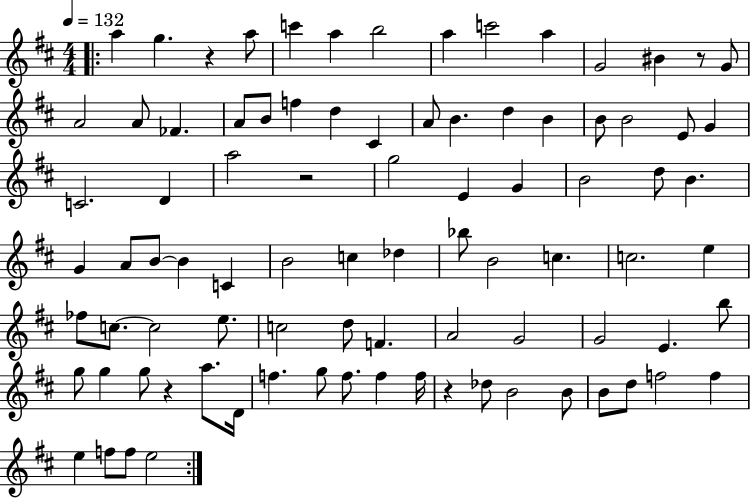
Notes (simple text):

A5/q G5/q. R/q A5/e C6/q A5/q B5/h A5/q C6/h A5/q G4/h B#4/q R/e G4/e A4/h A4/e Fb4/q. A4/e B4/e F5/q D5/q C#4/q A4/e B4/q. D5/q B4/q B4/e B4/h E4/e G4/q C4/h. D4/q A5/h R/h G5/h E4/q G4/q B4/h D5/e B4/q. G4/q A4/e B4/e B4/q C4/q B4/h C5/q Db5/q Bb5/e B4/h C5/q. C5/h. E5/q Fb5/e C5/e. C5/h E5/e. C5/h D5/e F4/q. A4/h G4/h G4/h E4/q. B5/e G5/e G5/q G5/e R/q A5/e. D4/s F5/q. G5/e F5/e. F5/q F5/s R/q Db5/e B4/h B4/e B4/e D5/e F5/h F5/q E5/q F5/e F5/e E5/h